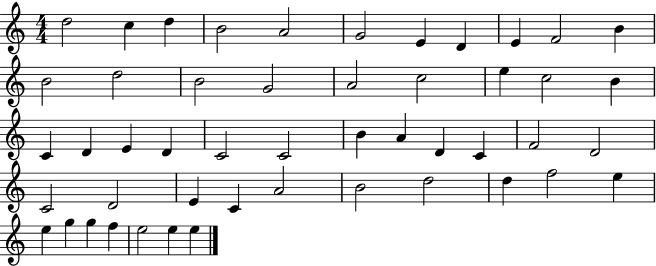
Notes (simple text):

D5/h C5/q D5/q B4/h A4/h G4/h E4/q D4/q E4/q F4/h B4/q B4/h D5/h B4/h G4/h A4/h C5/h E5/q C5/h B4/q C4/q D4/q E4/q D4/q C4/h C4/h B4/q A4/q D4/q C4/q F4/h D4/h C4/h D4/h E4/q C4/q A4/h B4/h D5/h D5/q F5/h E5/q E5/q G5/q G5/q F5/q E5/h E5/q E5/q